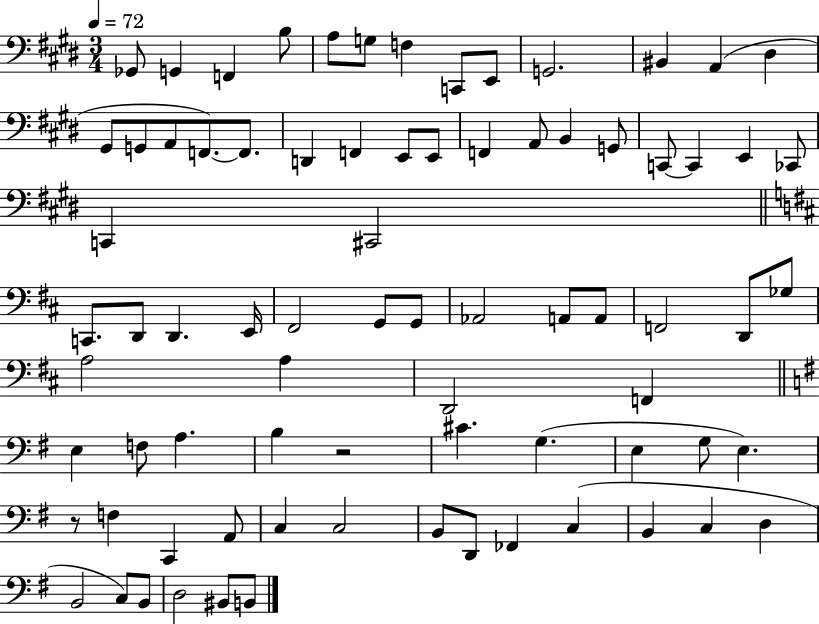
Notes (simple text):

Gb2/e G2/q F2/q B3/e A3/e G3/e F3/q C2/e E2/e G2/h. B#2/q A2/q D#3/q G#2/e G2/e A2/e F2/e. F2/e. D2/q F2/q E2/e E2/e F2/q A2/e B2/q G2/e C2/e C2/q E2/q Cb2/e C2/q C#2/h C2/e. D2/e D2/q. E2/s F#2/h G2/e G2/e Ab2/h A2/e A2/e F2/h D2/e Gb3/e A3/h A3/q D2/h F2/q E3/q F3/e A3/q. B3/q R/h C#4/q. G3/q. E3/q G3/e E3/q. R/e F3/q C2/q A2/e C3/q C3/h B2/e D2/e Fb2/q C3/q B2/q C3/q D3/q B2/h C3/e B2/e D3/h B#2/e B2/e